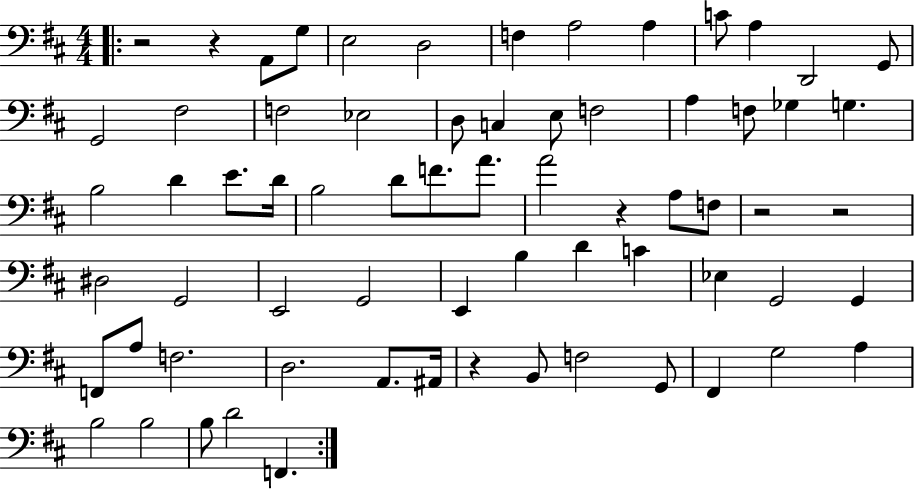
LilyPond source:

{
  \clef bass
  \numericTimeSignature
  \time 4/4
  \key d \major
  \repeat volta 2 { \bar ".|:" r2 r4 a,8 g8 | e2 d2 | f4 a2 a4 | c'8 a4 d,2 g,8 | \break g,2 fis2 | f2 ees2 | d8 c4 e8 f2 | a4 f8 ges4 g4. | \break b2 d'4 e'8. d'16 | b2 d'8 f'8. a'8. | a'2 r4 a8 f8 | r2 r2 | \break dis2 g,2 | e,2 g,2 | e,4 b4 d'4 c'4 | ees4 g,2 g,4 | \break f,8 a8 f2. | d2. a,8. ais,16 | r4 b,8 f2 g,8 | fis,4 g2 a4 | \break b2 b2 | b8 d'2 f,4. | }
}